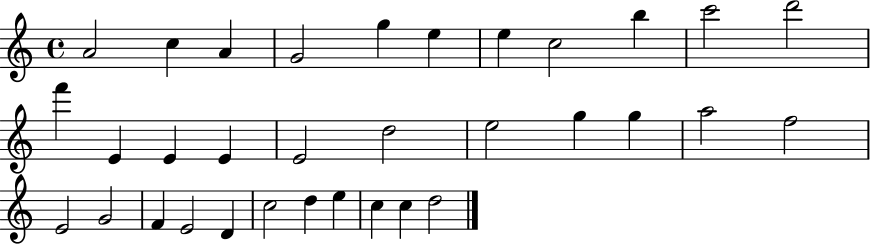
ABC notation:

X:1
T:
M:C
L:1/8
K:C
A4 c2 A2 | G4 g2 e2 | e2 c4 b2 | c'4 d'4 |
f'2 E2 E2 E2 | E4 d4 | e4 g2 g2 | a4 f4 |
E4 G4 | F2 E4 D2 | c4 d2 e2 | c2 c2 d4 |]